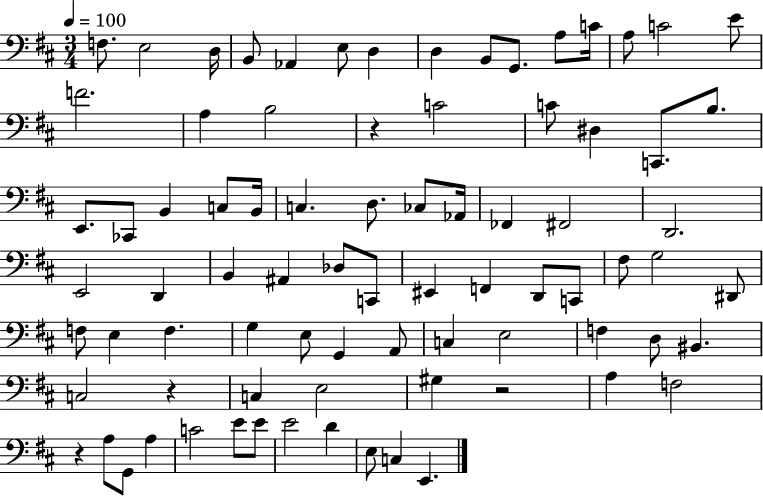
X:1
T:
M:3/4
L:1/8
Q:1/4=100
K:D clef=bass
=F,3/2 E,4 D,/2 | B,, _A,,2 E, D,2 | D,2 B,, G,,3/2 A, =C/2 | A, =C4 E |
=F6 | A,2 B,4 | z2 =C4 | =C ^D,2 =C,,3/2 B,3/2 |
E,,3/2 _C,, B,,2 =C, B,,/2 | =C,3 D,3/2 _C, _A,,/2 | _F,,2 ^F,,4 | D,,6 |
E,,4 D,,2 | B,,2 ^A,,2 _D, =C,, | ^E,,2 =F,,2 D,, =C,, | F, G,4 ^D,, |
=F, E,2 =F,3 | G,2 E, G,,2 A,, | =C,2 E,4 | =F,2 D, ^B,,3 |
=C,4 z2 | =C,2 E,4 | ^G,2 z4 | A,2 =F,4 |
z2 A, G,, A,2 | =C4 E E | E4 D2 | E, =C,2 E,,3 |]